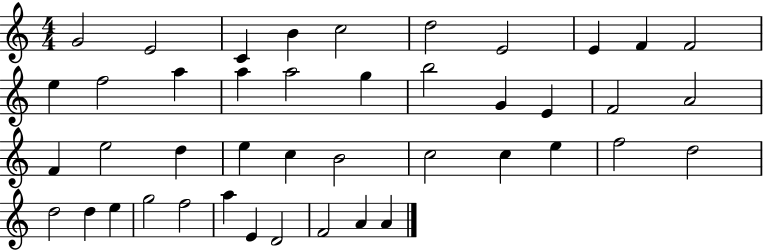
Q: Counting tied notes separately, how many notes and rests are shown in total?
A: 43